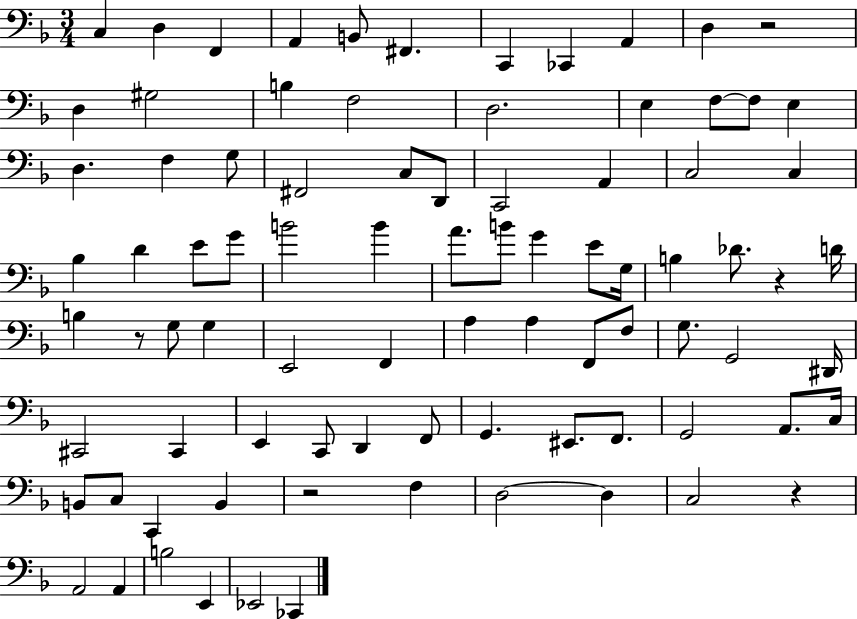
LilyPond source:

{
  \clef bass
  \numericTimeSignature
  \time 3/4
  \key f \major
  c4 d4 f,4 | a,4 b,8 fis,4. | c,4 ces,4 a,4 | d4 r2 | \break d4 gis2 | b4 f2 | d2. | e4 f8~ f8 e4 | \break d4. f4 g8 | fis,2 c8 d,8 | c,2 a,4 | c2 c4 | \break bes4 d'4 e'8 g'8 | b'2 b'4 | a'8. b'8 g'4 e'8 g16 | b4 des'8. r4 d'16 | \break b4 r8 g8 g4 | e,2 f,4 | a4 a4 f,8 f8 | g8. g,2 dis,16 | \break cis,2 cis,4 | e,4 c,8 d,4 f,8 | g,4. eis,8. f,8. | g,2 a,8. c16 | \break b,8 c8 c,4 b,4 | r2 f4 | d2~ d4 | c2 r4 | \break a,2 a,4 | b2 e,4 | ees,2 ces,4 | \bar "|."
}